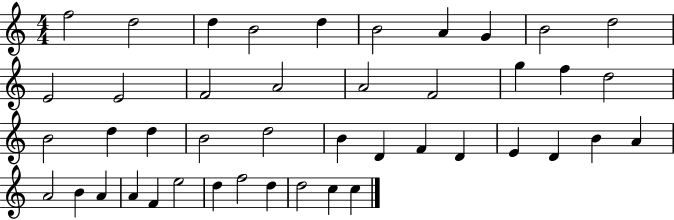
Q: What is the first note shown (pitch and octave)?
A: F5